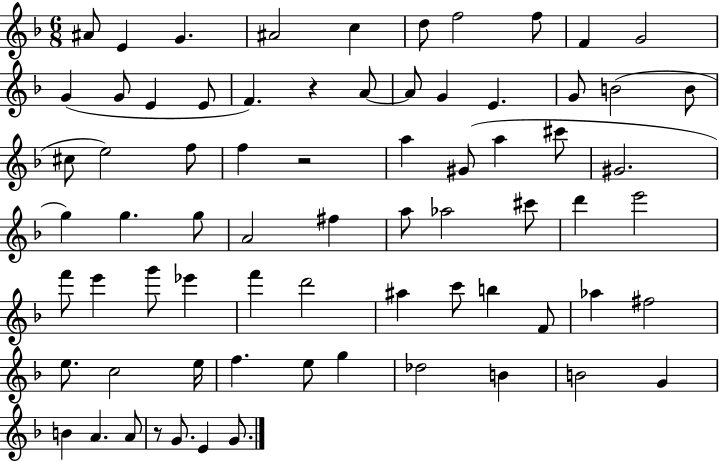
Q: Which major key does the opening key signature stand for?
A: F major